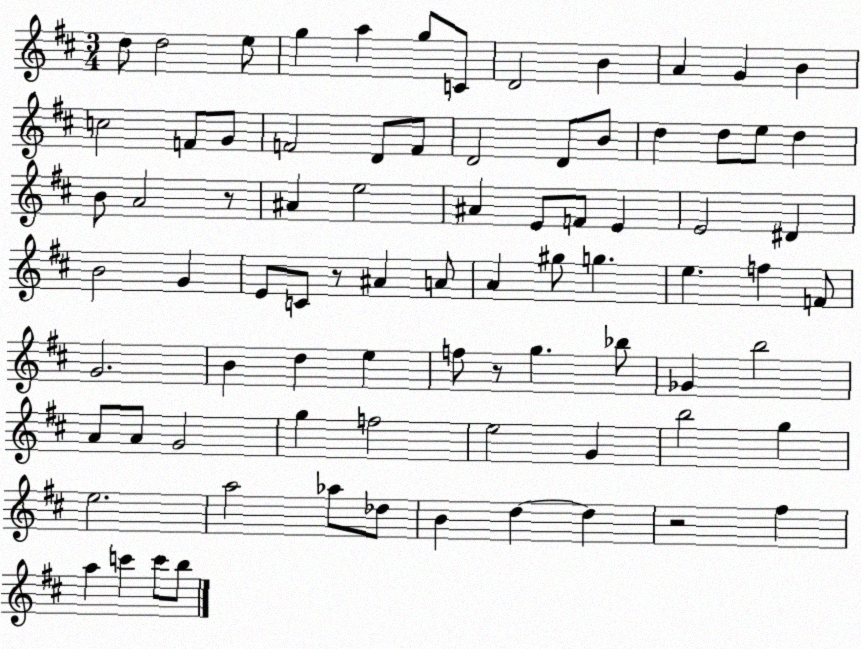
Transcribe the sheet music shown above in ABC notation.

X:1
T:
M:3/4
L:1/8
K:D
d d4 e | g2 a2 g =C | D4 B2 | A2 G2 B2 |
=c4 =F G | =F4 D =F | D4 D B | d2 d e d2 |
B A4 z | ^A2 e4 | ^A2 E =F E2 | E4 ^D2 |
B4 G2 | E =C z ^A2 =A | A2 ^g =g3 | e3 =f2 =F |
G6 | B2 d2 e2 | =f z g3 _b | _G2 b4 |
A A G4 | g2 =f4 | e4 G2 | b4 g2 |
e6 | a4 _a _d | B2 d2- d2 | z4 f2 |
a2 =c'2 =c' b |]